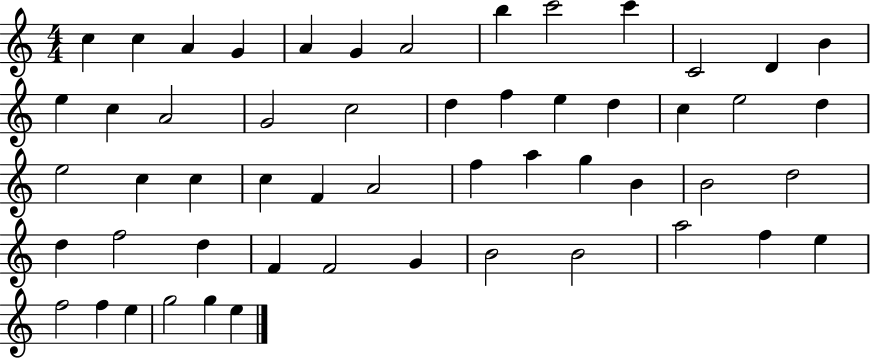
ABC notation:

X:1
T:
M:4/4
L:1/8
K:C
c2 c2 A2 G2 | A2 G2 A4 | b2 c'4 c'2 | C4 D2 B2 |
e2 c2 A4 | G4 c4 | d2 f2 e2 d2 | c2 e4 d2 |
e4 c2 c2 | c2 F2 A4 | f2 a2 g2 B2 | B4 d4 |
d2 f4 d2 | F2 F4 G2 | B4 B4 | a4 f2 e2 |
f4 f2 e2 | g4 g2 e2 |]